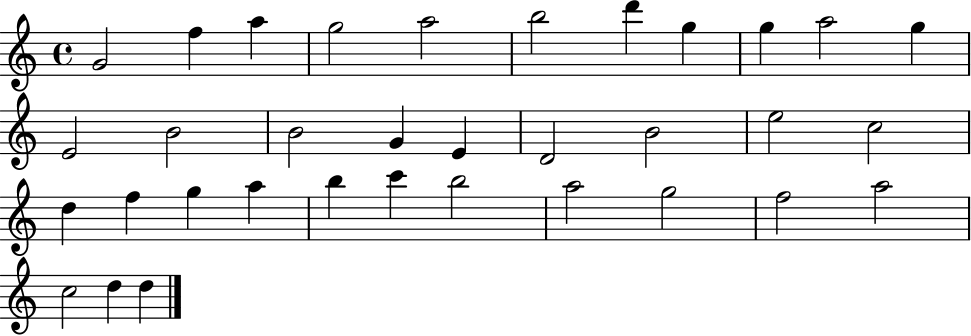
G4/h F5/q A5/q G5/h A5/h B5/h D6/q G5/q G5/q A5/h G5/q E4/h B4/h B4/h G4/q E4/q D4/h B4/h E5/h C5/h D5/q F5/q G5/q A5/q B5/q C6/q B5/h A5/h G5/h F5/h A5/h C5/h D5/q D5/q